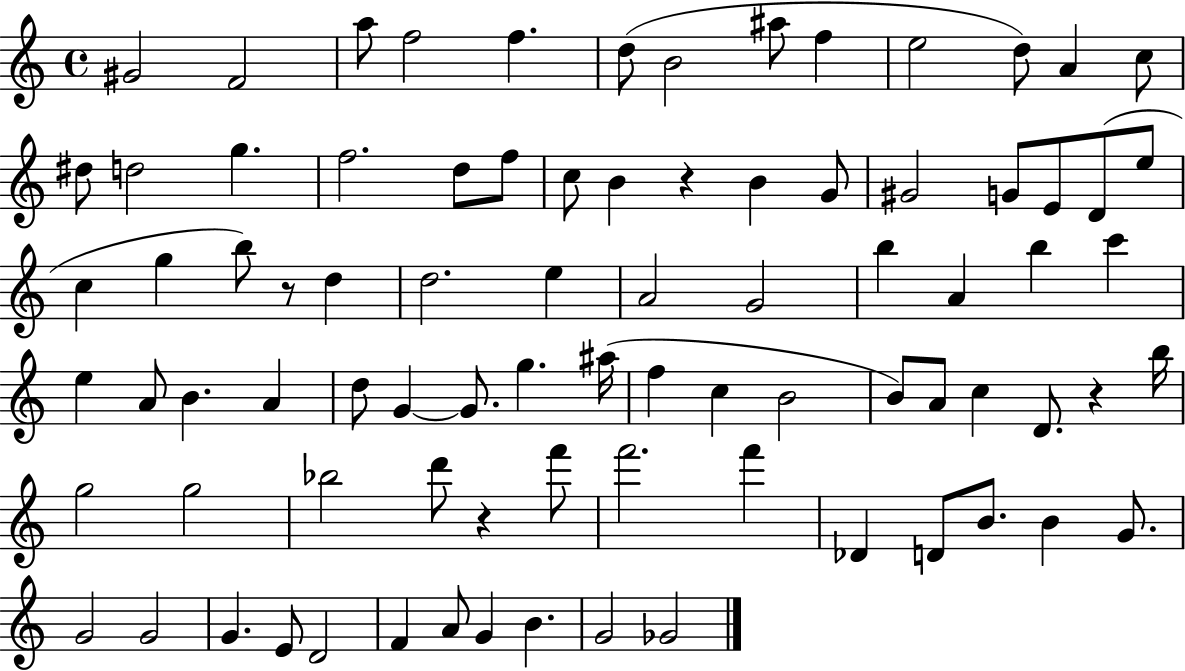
{
  \clef treble
  \time 4/4
  \defaultTimeSignature
  \key c \major
  gis'2 f'2 | a''8 f''2 f''4. | d''8( b'2 ais''8 f''4 | e''2 d''8) a'4 c''8 | \break dis''8 d''2 g''4. | f''2. d''8 f''8 | c''8 b'4 r4 b'4 g'8 | gis'2 g'8 e'8 d'8( e''8 | \break c''4 g''4 b''8) r8 d''4 | d''2. e''4 | a'2 g'2 | b''4 a'4 b''4 c'''4 | \break e''4 a'8 b'4. a'4 | d''8 g'4~ g'8. g''4. ais''16( | f''4 c''4 b'2 | b'8) a'8 c''4 d'8. r4 b''16 | \break g''2 g''2 | bes''2 d'''8 r4 f'''8 | f'''2. f'''4 | des'4 d'8 b'8. b'4 g'8. | \break g'2 g'2 | g'4. e'8 d'2 | f'4 a'8 g'4 b'4. | g'2 ges'2 | \break \bar "|."
}